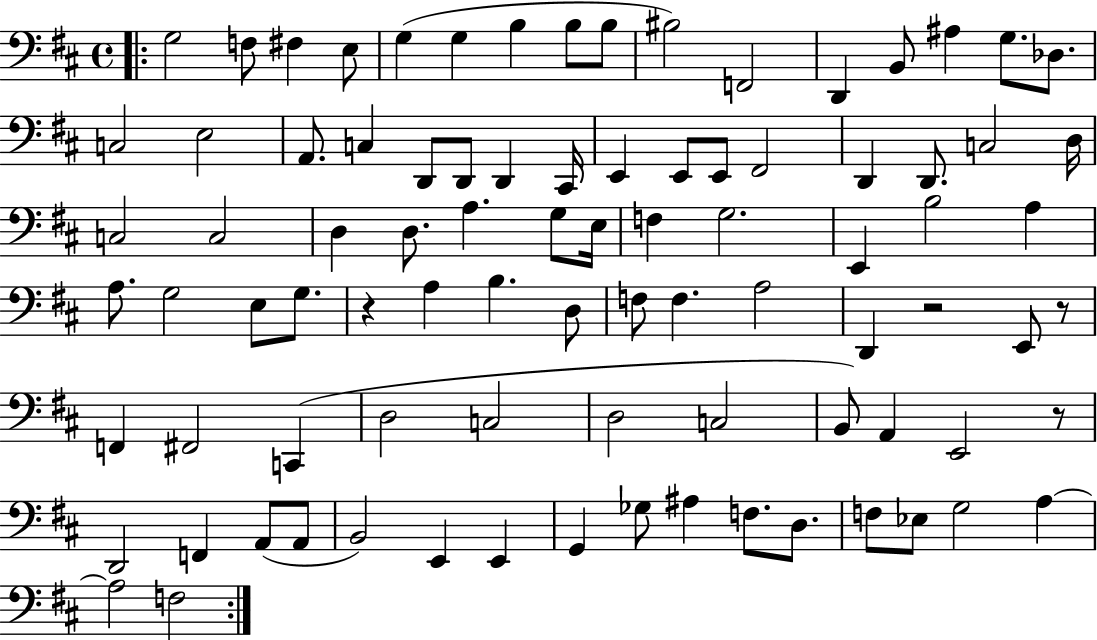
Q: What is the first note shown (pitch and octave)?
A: G3